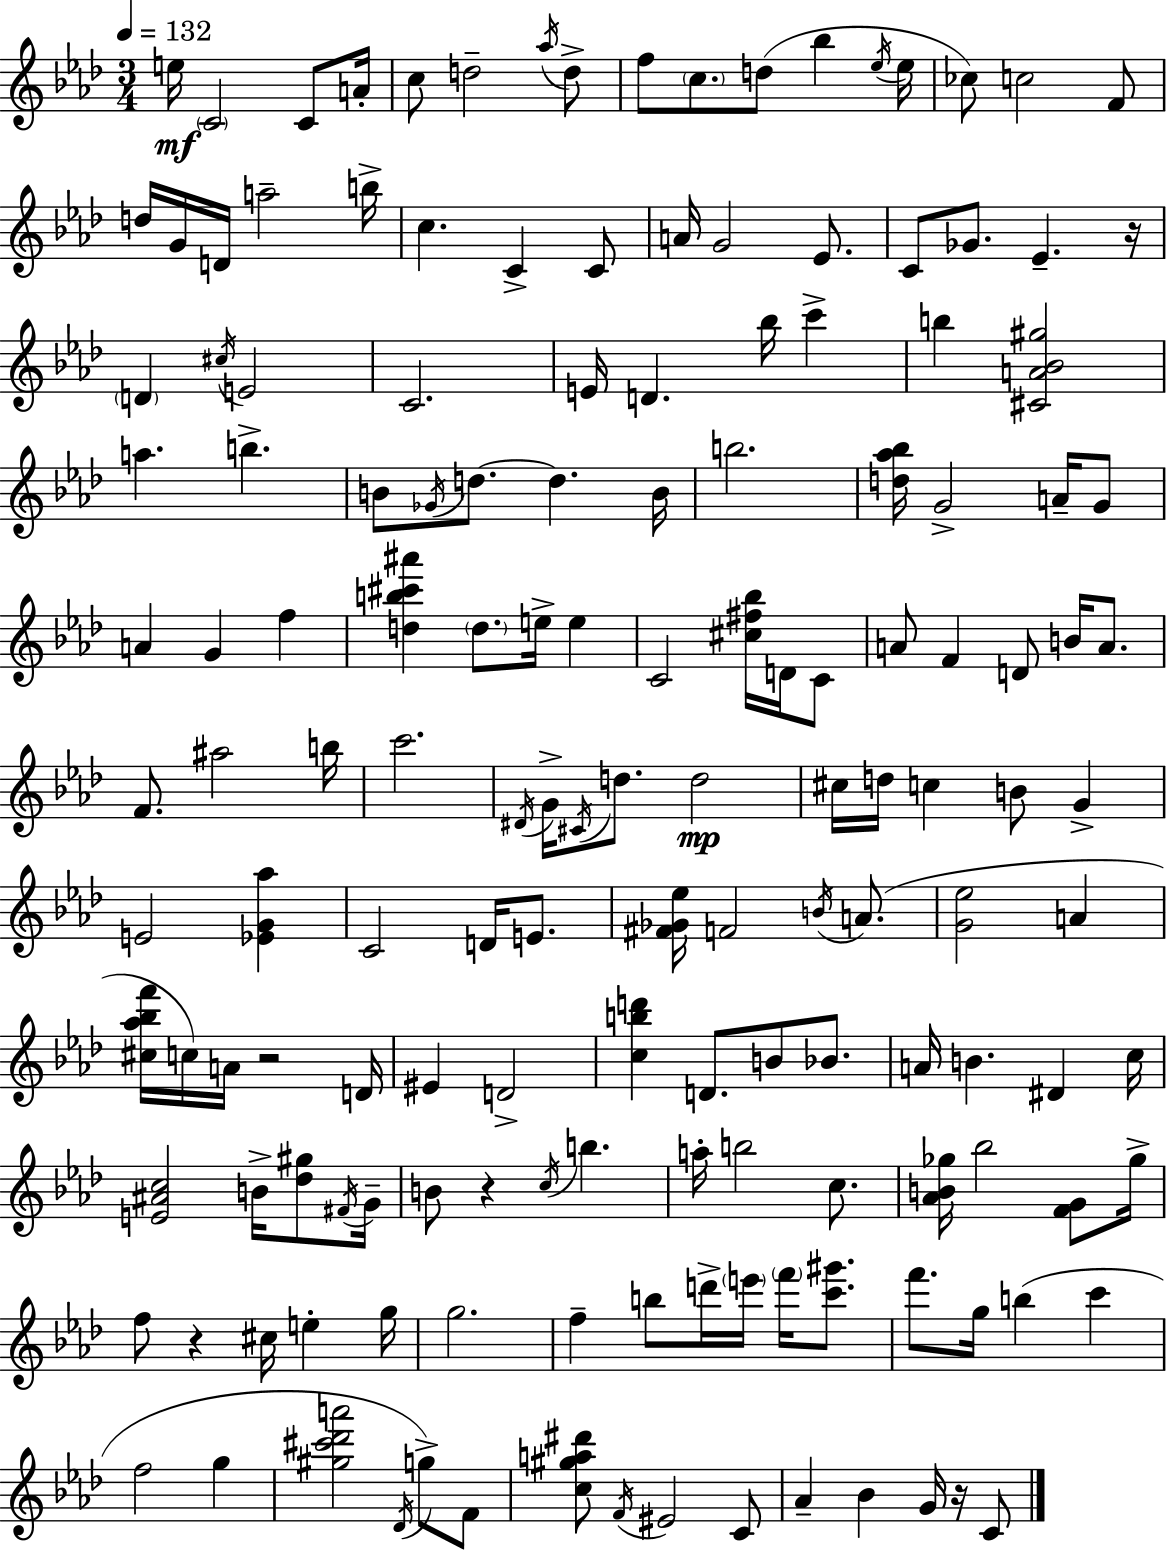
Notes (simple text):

E5/s C4/h C4/e A4/s C5/e D5/h {Ab5/s} D5/e F5/e C5/e. D5/e Bb5/q {Eb5/s} Eb5/s Cb5/e C5/h F4/e D5/s G4/s D4/s A5/h B5/s C5/q. C4/q C4/e A4/s G4/h Eb4/e. C4/e Gb4/e. Eb4/q. R/s D4/q {C#5/s} E4/h C4/h. E4/s D4/q. Bb5/s C6/q B5/q [C#4,A4,Bb4,G#5]/h A5/q. B5/q. B4/e {Gb4/s} D5/e. D5/q. B4/s B5/h. [D5,Ab5,Bb5]/s G4/h A4/s G4/e A4/q G4/q F5/q [D5,B5,C#6,A#6]/q D5/e. E5/s E5/q C4/h [C#5,F#5,Bb5]/s D4/s C4/e A4/e F4/q D4/e B4/s A4/e. F4/e. A#5/h B5/s C6/h. {D#4/s} G4/s {C#4/s} D5/e. D5/h C#5/s D5/s C5/q B4/e G4/q E4/h [Eb4,G4,Ab5]/q C4/h D4/s E4/e. [F#4,Gb4,Eb5]/s F4/h {B4/s} A4/e. [G4,Eb5]/h A4/q [C#5,Ab5,Bb5,F6]/s C5/s A4/s R/h D4/s E#4/q D4/h [C5,B5,D6]/q D4/e. B4/e Bb4/e. A4/s B4/q. D#4/q C5/s [E4,A#4,C5]/h B4/s [Db5,G#5]/e {F#4/s} G4/s B4/e R/q {C5/s} B5/q. A5/s B5/h C5/e. [Ab4,B4,Gb5]/s Bb5/h [F4,G4]/e Gb5/s F5/e R/q C#5/s E5/q G5/s G5/h. F5/q B5/e D6/s E6/s F6/s [C6,G#6]/e. F6/e. G5/s B5/q C6/q F5/h G5/q [G#5,C#6,Db6,A6]/h {Db4/s} G5/e F4/e [C5,G#5,A5,D#6]/e {F4/s} E#4/h C4/e Ab4/q Bb4/q G4/s R/s C4/e